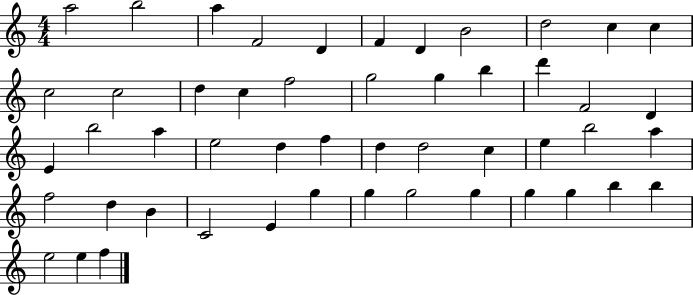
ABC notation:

X:1
T:
M:4/4
L:1/8
K:C
a4 b4 | a2 F4 D2 | F2 D2 B4 | d4 c2 c2 |
c4 c4 | d2 c2 f4 | g4 g2 b2 | d'2 F4 D2 |
E2 b4 a2 | e4 d2 f2 | d2 d4 c2 | e2 b4 a2 |
f4 d2 B2 | C4 E2 g2 | g2 g4 g2 | g2 g2 b2 b2 |
e4 e2 f2 |]